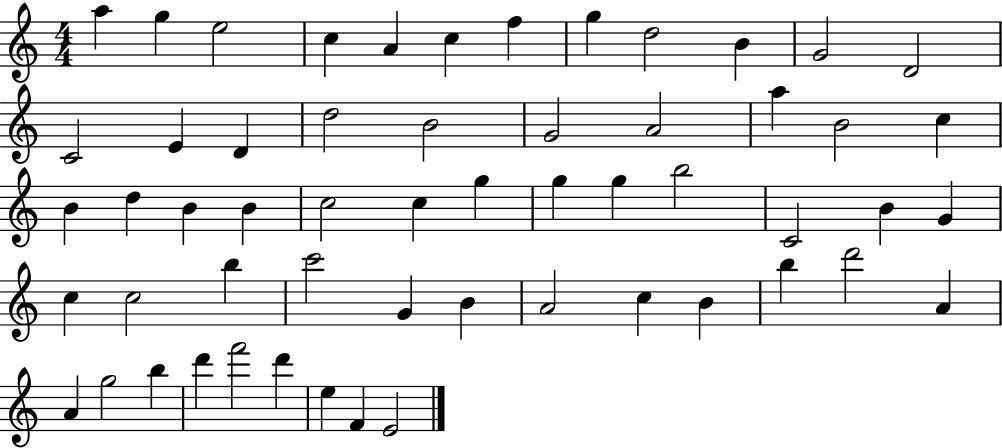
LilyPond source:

{
  \clef treble
  \numericTimeSignature
  \time 4/4
  \key c \major
  a''4 g''4 e''2 | c''4 a'4 c''4 f''4 | g''4 d''2 b'4 | g'2 d'2 | \break c'2 e'4 d'4 | d''2 b'2 | g'2 a'2 | a''4 b'2 c''4 | \break b'4 d''4 b'4 b'4 | c''2 c''4 g''4 | g''4 g''4 b''2 | c'2 b'4 g'4 | \break c''4 c''2 b''4 | c'''2 g'4 b'4 | a'2 c''4 b'4 | b''4 d'''2 a'4 | \break a'4 g''2 b''4 | d'''4 f'''2 d'''4 | e''4 f'4 e'2 | \bar "|."
}